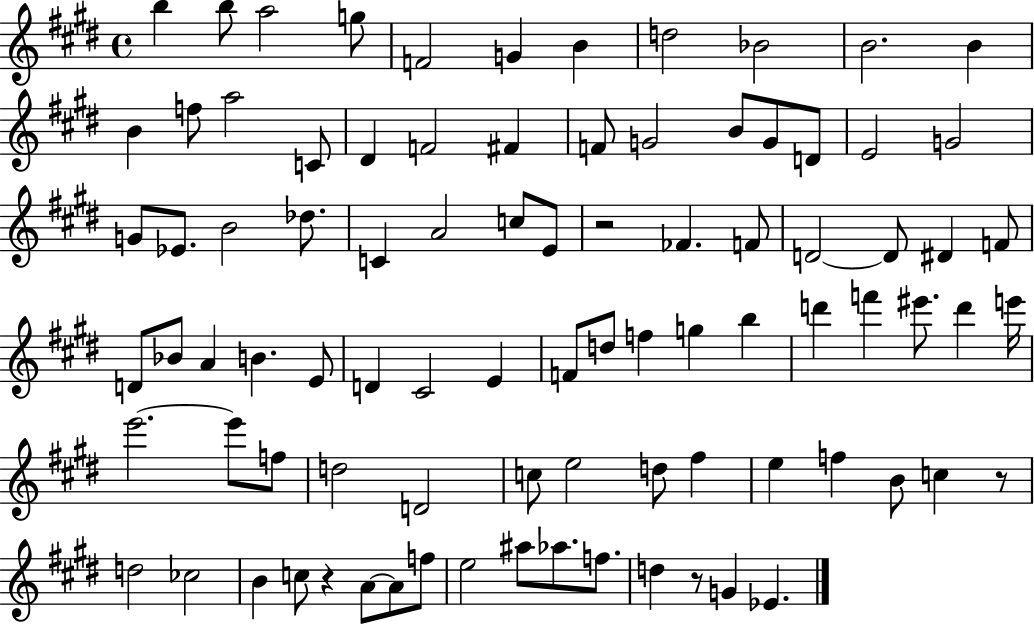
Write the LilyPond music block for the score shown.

{
  \clef treble
  \time 4/4
  \defaultTimeSignature
  \key e \major
  b''4 b''8 a''2 g''8 | f'2 g'4 b'4 | d''2 bes'2 | b'2. b'4 | \break b'4 f''8 a''2 c'8 | dis'4 f'2 fis'4 | f'8 g'2 b'8 g'8 d'8 | e'2 g'2 | \break g'8 ees'8. b'2 des''8. | c'4 a'2 c''8 e'8 | r2 fes'4. f'8 | d'2~ d'8 dis'4 f'8 | \break d'8 bes'8 a'4 b'4. e'8 | d'4 cis'2 e'4 | f'8 d''8 f''4 g''4 b''4 | d'''4 f'''4 eis'''8. d'''4 e'''16 | \break e'''2.~ e'''8 f''8 | d''2 d'2 | c''8 e''2 d''8 fis''4 | e''4 f''4 b'8 c''4 r8 | \break d''2 ces''2 | b'4 c''8 r4 a'8~ a'8 f''8 | e''2 ais''8 aes''8. f''8. | d''4 r8 g'4 ees'4. | \break \bar "|."
}